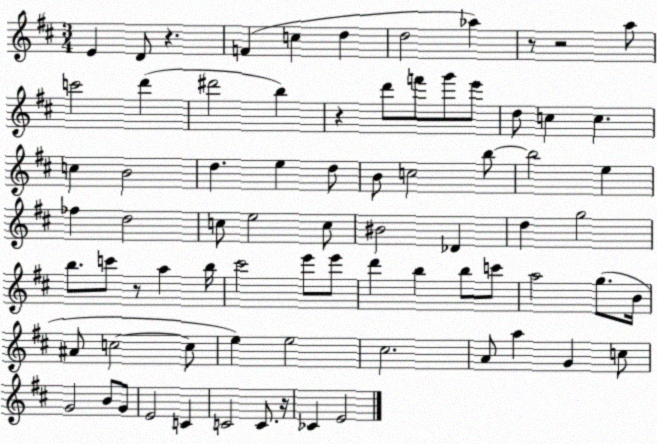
X:1
T:
M:3/4
L:1/8
K:D
E2 D z3 | (=F2 =c2 d2 | d4 _a2) | z z4 a |
=c'4 (d'2 | ^d'4 b2) | z2 d' =f' g' e' | d =c2 =c3 |
=c2 B4 | d3 e2 d | B =c4 b- | b4 e2 |
_f2 d4 | =c e4 =c | ^B4 _D2 | d2 g4 |
b3/2 =c' z a2 b/2 | c'4 e' e' | d'2 b2 b =c' | a4 (g3/2 B/2 |
^A =c4- =c | e2) e4 | c6 | A a2 G2 =c |
G4 B G | E4 =C2 | =C4 =C3/2 z/2 | _C2 E4 |]